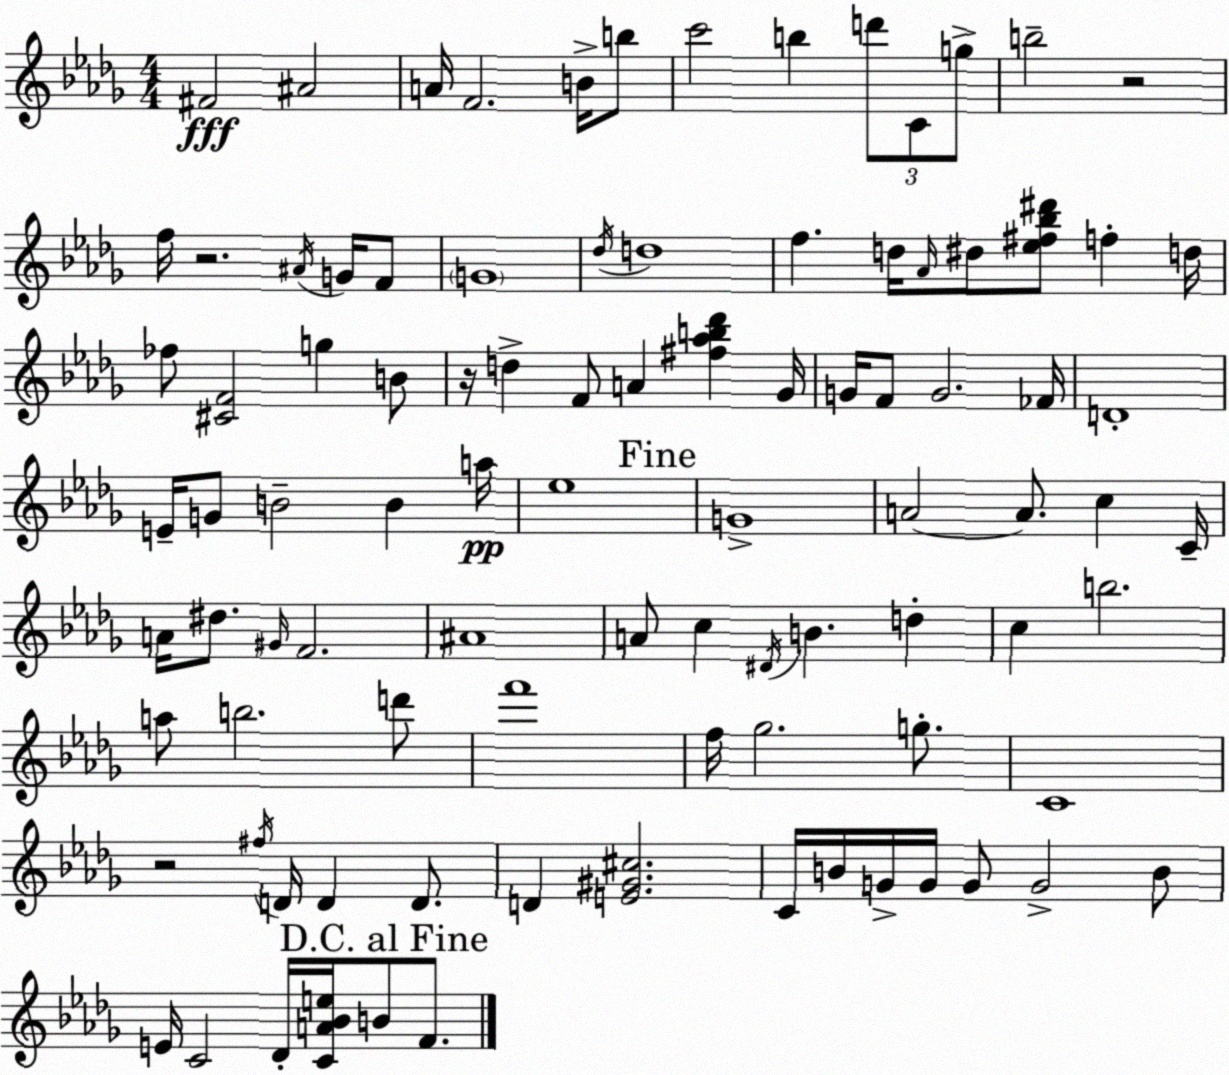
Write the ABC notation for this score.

X:1
T:
M:4/4
L:1/8
K:Bbm
!fff!^F4 ^A4 | =A/2 F6 !accent!=B/2 =b | c'4 =b2 (3=d' C !accent!=g | !tenuto!=b4 z4 |
f/2 z6 {/^A/2} =G/2 F | =G8 | {/d/2} =d8 | f3 =d/2 {A/2} ^d [e^fb^d'] .=f2 =d/2 |
_f [^C=F]4 =g2 =B | z/2 !accent!=d2 F =A2 [^f_a=b_d']2 G/2 | =G/2 F =G6 _F/2 | .=D8 |
!tenuto!=E/2 =G !tenuto!=B4 =B2 !pp!=a/2 | e8 "^Fine"| !accent!=G8 | =A4- =A3/2 c2 !tenuto!C/2 |
=A/2 ^d3/2 {^G/2} F6 | ^A8 | =A c2 {/^D/2} =B3 .=d2 | c2 =b6 |
=a =b6 =d' | f'8 | f/2 g6 .=g3/2 | C8 |
z4 {/^f/2} =D/2 =D2 =D3/2 | =D2 [=E^G^c]6 | C/2 =B/2 !accent!=G/2 =G/2 =G !accent!=G4 =B | =E/2 C4 .D/2 [C=AB=e]/2 =B F3/2 "^D.C. al Fine"|]